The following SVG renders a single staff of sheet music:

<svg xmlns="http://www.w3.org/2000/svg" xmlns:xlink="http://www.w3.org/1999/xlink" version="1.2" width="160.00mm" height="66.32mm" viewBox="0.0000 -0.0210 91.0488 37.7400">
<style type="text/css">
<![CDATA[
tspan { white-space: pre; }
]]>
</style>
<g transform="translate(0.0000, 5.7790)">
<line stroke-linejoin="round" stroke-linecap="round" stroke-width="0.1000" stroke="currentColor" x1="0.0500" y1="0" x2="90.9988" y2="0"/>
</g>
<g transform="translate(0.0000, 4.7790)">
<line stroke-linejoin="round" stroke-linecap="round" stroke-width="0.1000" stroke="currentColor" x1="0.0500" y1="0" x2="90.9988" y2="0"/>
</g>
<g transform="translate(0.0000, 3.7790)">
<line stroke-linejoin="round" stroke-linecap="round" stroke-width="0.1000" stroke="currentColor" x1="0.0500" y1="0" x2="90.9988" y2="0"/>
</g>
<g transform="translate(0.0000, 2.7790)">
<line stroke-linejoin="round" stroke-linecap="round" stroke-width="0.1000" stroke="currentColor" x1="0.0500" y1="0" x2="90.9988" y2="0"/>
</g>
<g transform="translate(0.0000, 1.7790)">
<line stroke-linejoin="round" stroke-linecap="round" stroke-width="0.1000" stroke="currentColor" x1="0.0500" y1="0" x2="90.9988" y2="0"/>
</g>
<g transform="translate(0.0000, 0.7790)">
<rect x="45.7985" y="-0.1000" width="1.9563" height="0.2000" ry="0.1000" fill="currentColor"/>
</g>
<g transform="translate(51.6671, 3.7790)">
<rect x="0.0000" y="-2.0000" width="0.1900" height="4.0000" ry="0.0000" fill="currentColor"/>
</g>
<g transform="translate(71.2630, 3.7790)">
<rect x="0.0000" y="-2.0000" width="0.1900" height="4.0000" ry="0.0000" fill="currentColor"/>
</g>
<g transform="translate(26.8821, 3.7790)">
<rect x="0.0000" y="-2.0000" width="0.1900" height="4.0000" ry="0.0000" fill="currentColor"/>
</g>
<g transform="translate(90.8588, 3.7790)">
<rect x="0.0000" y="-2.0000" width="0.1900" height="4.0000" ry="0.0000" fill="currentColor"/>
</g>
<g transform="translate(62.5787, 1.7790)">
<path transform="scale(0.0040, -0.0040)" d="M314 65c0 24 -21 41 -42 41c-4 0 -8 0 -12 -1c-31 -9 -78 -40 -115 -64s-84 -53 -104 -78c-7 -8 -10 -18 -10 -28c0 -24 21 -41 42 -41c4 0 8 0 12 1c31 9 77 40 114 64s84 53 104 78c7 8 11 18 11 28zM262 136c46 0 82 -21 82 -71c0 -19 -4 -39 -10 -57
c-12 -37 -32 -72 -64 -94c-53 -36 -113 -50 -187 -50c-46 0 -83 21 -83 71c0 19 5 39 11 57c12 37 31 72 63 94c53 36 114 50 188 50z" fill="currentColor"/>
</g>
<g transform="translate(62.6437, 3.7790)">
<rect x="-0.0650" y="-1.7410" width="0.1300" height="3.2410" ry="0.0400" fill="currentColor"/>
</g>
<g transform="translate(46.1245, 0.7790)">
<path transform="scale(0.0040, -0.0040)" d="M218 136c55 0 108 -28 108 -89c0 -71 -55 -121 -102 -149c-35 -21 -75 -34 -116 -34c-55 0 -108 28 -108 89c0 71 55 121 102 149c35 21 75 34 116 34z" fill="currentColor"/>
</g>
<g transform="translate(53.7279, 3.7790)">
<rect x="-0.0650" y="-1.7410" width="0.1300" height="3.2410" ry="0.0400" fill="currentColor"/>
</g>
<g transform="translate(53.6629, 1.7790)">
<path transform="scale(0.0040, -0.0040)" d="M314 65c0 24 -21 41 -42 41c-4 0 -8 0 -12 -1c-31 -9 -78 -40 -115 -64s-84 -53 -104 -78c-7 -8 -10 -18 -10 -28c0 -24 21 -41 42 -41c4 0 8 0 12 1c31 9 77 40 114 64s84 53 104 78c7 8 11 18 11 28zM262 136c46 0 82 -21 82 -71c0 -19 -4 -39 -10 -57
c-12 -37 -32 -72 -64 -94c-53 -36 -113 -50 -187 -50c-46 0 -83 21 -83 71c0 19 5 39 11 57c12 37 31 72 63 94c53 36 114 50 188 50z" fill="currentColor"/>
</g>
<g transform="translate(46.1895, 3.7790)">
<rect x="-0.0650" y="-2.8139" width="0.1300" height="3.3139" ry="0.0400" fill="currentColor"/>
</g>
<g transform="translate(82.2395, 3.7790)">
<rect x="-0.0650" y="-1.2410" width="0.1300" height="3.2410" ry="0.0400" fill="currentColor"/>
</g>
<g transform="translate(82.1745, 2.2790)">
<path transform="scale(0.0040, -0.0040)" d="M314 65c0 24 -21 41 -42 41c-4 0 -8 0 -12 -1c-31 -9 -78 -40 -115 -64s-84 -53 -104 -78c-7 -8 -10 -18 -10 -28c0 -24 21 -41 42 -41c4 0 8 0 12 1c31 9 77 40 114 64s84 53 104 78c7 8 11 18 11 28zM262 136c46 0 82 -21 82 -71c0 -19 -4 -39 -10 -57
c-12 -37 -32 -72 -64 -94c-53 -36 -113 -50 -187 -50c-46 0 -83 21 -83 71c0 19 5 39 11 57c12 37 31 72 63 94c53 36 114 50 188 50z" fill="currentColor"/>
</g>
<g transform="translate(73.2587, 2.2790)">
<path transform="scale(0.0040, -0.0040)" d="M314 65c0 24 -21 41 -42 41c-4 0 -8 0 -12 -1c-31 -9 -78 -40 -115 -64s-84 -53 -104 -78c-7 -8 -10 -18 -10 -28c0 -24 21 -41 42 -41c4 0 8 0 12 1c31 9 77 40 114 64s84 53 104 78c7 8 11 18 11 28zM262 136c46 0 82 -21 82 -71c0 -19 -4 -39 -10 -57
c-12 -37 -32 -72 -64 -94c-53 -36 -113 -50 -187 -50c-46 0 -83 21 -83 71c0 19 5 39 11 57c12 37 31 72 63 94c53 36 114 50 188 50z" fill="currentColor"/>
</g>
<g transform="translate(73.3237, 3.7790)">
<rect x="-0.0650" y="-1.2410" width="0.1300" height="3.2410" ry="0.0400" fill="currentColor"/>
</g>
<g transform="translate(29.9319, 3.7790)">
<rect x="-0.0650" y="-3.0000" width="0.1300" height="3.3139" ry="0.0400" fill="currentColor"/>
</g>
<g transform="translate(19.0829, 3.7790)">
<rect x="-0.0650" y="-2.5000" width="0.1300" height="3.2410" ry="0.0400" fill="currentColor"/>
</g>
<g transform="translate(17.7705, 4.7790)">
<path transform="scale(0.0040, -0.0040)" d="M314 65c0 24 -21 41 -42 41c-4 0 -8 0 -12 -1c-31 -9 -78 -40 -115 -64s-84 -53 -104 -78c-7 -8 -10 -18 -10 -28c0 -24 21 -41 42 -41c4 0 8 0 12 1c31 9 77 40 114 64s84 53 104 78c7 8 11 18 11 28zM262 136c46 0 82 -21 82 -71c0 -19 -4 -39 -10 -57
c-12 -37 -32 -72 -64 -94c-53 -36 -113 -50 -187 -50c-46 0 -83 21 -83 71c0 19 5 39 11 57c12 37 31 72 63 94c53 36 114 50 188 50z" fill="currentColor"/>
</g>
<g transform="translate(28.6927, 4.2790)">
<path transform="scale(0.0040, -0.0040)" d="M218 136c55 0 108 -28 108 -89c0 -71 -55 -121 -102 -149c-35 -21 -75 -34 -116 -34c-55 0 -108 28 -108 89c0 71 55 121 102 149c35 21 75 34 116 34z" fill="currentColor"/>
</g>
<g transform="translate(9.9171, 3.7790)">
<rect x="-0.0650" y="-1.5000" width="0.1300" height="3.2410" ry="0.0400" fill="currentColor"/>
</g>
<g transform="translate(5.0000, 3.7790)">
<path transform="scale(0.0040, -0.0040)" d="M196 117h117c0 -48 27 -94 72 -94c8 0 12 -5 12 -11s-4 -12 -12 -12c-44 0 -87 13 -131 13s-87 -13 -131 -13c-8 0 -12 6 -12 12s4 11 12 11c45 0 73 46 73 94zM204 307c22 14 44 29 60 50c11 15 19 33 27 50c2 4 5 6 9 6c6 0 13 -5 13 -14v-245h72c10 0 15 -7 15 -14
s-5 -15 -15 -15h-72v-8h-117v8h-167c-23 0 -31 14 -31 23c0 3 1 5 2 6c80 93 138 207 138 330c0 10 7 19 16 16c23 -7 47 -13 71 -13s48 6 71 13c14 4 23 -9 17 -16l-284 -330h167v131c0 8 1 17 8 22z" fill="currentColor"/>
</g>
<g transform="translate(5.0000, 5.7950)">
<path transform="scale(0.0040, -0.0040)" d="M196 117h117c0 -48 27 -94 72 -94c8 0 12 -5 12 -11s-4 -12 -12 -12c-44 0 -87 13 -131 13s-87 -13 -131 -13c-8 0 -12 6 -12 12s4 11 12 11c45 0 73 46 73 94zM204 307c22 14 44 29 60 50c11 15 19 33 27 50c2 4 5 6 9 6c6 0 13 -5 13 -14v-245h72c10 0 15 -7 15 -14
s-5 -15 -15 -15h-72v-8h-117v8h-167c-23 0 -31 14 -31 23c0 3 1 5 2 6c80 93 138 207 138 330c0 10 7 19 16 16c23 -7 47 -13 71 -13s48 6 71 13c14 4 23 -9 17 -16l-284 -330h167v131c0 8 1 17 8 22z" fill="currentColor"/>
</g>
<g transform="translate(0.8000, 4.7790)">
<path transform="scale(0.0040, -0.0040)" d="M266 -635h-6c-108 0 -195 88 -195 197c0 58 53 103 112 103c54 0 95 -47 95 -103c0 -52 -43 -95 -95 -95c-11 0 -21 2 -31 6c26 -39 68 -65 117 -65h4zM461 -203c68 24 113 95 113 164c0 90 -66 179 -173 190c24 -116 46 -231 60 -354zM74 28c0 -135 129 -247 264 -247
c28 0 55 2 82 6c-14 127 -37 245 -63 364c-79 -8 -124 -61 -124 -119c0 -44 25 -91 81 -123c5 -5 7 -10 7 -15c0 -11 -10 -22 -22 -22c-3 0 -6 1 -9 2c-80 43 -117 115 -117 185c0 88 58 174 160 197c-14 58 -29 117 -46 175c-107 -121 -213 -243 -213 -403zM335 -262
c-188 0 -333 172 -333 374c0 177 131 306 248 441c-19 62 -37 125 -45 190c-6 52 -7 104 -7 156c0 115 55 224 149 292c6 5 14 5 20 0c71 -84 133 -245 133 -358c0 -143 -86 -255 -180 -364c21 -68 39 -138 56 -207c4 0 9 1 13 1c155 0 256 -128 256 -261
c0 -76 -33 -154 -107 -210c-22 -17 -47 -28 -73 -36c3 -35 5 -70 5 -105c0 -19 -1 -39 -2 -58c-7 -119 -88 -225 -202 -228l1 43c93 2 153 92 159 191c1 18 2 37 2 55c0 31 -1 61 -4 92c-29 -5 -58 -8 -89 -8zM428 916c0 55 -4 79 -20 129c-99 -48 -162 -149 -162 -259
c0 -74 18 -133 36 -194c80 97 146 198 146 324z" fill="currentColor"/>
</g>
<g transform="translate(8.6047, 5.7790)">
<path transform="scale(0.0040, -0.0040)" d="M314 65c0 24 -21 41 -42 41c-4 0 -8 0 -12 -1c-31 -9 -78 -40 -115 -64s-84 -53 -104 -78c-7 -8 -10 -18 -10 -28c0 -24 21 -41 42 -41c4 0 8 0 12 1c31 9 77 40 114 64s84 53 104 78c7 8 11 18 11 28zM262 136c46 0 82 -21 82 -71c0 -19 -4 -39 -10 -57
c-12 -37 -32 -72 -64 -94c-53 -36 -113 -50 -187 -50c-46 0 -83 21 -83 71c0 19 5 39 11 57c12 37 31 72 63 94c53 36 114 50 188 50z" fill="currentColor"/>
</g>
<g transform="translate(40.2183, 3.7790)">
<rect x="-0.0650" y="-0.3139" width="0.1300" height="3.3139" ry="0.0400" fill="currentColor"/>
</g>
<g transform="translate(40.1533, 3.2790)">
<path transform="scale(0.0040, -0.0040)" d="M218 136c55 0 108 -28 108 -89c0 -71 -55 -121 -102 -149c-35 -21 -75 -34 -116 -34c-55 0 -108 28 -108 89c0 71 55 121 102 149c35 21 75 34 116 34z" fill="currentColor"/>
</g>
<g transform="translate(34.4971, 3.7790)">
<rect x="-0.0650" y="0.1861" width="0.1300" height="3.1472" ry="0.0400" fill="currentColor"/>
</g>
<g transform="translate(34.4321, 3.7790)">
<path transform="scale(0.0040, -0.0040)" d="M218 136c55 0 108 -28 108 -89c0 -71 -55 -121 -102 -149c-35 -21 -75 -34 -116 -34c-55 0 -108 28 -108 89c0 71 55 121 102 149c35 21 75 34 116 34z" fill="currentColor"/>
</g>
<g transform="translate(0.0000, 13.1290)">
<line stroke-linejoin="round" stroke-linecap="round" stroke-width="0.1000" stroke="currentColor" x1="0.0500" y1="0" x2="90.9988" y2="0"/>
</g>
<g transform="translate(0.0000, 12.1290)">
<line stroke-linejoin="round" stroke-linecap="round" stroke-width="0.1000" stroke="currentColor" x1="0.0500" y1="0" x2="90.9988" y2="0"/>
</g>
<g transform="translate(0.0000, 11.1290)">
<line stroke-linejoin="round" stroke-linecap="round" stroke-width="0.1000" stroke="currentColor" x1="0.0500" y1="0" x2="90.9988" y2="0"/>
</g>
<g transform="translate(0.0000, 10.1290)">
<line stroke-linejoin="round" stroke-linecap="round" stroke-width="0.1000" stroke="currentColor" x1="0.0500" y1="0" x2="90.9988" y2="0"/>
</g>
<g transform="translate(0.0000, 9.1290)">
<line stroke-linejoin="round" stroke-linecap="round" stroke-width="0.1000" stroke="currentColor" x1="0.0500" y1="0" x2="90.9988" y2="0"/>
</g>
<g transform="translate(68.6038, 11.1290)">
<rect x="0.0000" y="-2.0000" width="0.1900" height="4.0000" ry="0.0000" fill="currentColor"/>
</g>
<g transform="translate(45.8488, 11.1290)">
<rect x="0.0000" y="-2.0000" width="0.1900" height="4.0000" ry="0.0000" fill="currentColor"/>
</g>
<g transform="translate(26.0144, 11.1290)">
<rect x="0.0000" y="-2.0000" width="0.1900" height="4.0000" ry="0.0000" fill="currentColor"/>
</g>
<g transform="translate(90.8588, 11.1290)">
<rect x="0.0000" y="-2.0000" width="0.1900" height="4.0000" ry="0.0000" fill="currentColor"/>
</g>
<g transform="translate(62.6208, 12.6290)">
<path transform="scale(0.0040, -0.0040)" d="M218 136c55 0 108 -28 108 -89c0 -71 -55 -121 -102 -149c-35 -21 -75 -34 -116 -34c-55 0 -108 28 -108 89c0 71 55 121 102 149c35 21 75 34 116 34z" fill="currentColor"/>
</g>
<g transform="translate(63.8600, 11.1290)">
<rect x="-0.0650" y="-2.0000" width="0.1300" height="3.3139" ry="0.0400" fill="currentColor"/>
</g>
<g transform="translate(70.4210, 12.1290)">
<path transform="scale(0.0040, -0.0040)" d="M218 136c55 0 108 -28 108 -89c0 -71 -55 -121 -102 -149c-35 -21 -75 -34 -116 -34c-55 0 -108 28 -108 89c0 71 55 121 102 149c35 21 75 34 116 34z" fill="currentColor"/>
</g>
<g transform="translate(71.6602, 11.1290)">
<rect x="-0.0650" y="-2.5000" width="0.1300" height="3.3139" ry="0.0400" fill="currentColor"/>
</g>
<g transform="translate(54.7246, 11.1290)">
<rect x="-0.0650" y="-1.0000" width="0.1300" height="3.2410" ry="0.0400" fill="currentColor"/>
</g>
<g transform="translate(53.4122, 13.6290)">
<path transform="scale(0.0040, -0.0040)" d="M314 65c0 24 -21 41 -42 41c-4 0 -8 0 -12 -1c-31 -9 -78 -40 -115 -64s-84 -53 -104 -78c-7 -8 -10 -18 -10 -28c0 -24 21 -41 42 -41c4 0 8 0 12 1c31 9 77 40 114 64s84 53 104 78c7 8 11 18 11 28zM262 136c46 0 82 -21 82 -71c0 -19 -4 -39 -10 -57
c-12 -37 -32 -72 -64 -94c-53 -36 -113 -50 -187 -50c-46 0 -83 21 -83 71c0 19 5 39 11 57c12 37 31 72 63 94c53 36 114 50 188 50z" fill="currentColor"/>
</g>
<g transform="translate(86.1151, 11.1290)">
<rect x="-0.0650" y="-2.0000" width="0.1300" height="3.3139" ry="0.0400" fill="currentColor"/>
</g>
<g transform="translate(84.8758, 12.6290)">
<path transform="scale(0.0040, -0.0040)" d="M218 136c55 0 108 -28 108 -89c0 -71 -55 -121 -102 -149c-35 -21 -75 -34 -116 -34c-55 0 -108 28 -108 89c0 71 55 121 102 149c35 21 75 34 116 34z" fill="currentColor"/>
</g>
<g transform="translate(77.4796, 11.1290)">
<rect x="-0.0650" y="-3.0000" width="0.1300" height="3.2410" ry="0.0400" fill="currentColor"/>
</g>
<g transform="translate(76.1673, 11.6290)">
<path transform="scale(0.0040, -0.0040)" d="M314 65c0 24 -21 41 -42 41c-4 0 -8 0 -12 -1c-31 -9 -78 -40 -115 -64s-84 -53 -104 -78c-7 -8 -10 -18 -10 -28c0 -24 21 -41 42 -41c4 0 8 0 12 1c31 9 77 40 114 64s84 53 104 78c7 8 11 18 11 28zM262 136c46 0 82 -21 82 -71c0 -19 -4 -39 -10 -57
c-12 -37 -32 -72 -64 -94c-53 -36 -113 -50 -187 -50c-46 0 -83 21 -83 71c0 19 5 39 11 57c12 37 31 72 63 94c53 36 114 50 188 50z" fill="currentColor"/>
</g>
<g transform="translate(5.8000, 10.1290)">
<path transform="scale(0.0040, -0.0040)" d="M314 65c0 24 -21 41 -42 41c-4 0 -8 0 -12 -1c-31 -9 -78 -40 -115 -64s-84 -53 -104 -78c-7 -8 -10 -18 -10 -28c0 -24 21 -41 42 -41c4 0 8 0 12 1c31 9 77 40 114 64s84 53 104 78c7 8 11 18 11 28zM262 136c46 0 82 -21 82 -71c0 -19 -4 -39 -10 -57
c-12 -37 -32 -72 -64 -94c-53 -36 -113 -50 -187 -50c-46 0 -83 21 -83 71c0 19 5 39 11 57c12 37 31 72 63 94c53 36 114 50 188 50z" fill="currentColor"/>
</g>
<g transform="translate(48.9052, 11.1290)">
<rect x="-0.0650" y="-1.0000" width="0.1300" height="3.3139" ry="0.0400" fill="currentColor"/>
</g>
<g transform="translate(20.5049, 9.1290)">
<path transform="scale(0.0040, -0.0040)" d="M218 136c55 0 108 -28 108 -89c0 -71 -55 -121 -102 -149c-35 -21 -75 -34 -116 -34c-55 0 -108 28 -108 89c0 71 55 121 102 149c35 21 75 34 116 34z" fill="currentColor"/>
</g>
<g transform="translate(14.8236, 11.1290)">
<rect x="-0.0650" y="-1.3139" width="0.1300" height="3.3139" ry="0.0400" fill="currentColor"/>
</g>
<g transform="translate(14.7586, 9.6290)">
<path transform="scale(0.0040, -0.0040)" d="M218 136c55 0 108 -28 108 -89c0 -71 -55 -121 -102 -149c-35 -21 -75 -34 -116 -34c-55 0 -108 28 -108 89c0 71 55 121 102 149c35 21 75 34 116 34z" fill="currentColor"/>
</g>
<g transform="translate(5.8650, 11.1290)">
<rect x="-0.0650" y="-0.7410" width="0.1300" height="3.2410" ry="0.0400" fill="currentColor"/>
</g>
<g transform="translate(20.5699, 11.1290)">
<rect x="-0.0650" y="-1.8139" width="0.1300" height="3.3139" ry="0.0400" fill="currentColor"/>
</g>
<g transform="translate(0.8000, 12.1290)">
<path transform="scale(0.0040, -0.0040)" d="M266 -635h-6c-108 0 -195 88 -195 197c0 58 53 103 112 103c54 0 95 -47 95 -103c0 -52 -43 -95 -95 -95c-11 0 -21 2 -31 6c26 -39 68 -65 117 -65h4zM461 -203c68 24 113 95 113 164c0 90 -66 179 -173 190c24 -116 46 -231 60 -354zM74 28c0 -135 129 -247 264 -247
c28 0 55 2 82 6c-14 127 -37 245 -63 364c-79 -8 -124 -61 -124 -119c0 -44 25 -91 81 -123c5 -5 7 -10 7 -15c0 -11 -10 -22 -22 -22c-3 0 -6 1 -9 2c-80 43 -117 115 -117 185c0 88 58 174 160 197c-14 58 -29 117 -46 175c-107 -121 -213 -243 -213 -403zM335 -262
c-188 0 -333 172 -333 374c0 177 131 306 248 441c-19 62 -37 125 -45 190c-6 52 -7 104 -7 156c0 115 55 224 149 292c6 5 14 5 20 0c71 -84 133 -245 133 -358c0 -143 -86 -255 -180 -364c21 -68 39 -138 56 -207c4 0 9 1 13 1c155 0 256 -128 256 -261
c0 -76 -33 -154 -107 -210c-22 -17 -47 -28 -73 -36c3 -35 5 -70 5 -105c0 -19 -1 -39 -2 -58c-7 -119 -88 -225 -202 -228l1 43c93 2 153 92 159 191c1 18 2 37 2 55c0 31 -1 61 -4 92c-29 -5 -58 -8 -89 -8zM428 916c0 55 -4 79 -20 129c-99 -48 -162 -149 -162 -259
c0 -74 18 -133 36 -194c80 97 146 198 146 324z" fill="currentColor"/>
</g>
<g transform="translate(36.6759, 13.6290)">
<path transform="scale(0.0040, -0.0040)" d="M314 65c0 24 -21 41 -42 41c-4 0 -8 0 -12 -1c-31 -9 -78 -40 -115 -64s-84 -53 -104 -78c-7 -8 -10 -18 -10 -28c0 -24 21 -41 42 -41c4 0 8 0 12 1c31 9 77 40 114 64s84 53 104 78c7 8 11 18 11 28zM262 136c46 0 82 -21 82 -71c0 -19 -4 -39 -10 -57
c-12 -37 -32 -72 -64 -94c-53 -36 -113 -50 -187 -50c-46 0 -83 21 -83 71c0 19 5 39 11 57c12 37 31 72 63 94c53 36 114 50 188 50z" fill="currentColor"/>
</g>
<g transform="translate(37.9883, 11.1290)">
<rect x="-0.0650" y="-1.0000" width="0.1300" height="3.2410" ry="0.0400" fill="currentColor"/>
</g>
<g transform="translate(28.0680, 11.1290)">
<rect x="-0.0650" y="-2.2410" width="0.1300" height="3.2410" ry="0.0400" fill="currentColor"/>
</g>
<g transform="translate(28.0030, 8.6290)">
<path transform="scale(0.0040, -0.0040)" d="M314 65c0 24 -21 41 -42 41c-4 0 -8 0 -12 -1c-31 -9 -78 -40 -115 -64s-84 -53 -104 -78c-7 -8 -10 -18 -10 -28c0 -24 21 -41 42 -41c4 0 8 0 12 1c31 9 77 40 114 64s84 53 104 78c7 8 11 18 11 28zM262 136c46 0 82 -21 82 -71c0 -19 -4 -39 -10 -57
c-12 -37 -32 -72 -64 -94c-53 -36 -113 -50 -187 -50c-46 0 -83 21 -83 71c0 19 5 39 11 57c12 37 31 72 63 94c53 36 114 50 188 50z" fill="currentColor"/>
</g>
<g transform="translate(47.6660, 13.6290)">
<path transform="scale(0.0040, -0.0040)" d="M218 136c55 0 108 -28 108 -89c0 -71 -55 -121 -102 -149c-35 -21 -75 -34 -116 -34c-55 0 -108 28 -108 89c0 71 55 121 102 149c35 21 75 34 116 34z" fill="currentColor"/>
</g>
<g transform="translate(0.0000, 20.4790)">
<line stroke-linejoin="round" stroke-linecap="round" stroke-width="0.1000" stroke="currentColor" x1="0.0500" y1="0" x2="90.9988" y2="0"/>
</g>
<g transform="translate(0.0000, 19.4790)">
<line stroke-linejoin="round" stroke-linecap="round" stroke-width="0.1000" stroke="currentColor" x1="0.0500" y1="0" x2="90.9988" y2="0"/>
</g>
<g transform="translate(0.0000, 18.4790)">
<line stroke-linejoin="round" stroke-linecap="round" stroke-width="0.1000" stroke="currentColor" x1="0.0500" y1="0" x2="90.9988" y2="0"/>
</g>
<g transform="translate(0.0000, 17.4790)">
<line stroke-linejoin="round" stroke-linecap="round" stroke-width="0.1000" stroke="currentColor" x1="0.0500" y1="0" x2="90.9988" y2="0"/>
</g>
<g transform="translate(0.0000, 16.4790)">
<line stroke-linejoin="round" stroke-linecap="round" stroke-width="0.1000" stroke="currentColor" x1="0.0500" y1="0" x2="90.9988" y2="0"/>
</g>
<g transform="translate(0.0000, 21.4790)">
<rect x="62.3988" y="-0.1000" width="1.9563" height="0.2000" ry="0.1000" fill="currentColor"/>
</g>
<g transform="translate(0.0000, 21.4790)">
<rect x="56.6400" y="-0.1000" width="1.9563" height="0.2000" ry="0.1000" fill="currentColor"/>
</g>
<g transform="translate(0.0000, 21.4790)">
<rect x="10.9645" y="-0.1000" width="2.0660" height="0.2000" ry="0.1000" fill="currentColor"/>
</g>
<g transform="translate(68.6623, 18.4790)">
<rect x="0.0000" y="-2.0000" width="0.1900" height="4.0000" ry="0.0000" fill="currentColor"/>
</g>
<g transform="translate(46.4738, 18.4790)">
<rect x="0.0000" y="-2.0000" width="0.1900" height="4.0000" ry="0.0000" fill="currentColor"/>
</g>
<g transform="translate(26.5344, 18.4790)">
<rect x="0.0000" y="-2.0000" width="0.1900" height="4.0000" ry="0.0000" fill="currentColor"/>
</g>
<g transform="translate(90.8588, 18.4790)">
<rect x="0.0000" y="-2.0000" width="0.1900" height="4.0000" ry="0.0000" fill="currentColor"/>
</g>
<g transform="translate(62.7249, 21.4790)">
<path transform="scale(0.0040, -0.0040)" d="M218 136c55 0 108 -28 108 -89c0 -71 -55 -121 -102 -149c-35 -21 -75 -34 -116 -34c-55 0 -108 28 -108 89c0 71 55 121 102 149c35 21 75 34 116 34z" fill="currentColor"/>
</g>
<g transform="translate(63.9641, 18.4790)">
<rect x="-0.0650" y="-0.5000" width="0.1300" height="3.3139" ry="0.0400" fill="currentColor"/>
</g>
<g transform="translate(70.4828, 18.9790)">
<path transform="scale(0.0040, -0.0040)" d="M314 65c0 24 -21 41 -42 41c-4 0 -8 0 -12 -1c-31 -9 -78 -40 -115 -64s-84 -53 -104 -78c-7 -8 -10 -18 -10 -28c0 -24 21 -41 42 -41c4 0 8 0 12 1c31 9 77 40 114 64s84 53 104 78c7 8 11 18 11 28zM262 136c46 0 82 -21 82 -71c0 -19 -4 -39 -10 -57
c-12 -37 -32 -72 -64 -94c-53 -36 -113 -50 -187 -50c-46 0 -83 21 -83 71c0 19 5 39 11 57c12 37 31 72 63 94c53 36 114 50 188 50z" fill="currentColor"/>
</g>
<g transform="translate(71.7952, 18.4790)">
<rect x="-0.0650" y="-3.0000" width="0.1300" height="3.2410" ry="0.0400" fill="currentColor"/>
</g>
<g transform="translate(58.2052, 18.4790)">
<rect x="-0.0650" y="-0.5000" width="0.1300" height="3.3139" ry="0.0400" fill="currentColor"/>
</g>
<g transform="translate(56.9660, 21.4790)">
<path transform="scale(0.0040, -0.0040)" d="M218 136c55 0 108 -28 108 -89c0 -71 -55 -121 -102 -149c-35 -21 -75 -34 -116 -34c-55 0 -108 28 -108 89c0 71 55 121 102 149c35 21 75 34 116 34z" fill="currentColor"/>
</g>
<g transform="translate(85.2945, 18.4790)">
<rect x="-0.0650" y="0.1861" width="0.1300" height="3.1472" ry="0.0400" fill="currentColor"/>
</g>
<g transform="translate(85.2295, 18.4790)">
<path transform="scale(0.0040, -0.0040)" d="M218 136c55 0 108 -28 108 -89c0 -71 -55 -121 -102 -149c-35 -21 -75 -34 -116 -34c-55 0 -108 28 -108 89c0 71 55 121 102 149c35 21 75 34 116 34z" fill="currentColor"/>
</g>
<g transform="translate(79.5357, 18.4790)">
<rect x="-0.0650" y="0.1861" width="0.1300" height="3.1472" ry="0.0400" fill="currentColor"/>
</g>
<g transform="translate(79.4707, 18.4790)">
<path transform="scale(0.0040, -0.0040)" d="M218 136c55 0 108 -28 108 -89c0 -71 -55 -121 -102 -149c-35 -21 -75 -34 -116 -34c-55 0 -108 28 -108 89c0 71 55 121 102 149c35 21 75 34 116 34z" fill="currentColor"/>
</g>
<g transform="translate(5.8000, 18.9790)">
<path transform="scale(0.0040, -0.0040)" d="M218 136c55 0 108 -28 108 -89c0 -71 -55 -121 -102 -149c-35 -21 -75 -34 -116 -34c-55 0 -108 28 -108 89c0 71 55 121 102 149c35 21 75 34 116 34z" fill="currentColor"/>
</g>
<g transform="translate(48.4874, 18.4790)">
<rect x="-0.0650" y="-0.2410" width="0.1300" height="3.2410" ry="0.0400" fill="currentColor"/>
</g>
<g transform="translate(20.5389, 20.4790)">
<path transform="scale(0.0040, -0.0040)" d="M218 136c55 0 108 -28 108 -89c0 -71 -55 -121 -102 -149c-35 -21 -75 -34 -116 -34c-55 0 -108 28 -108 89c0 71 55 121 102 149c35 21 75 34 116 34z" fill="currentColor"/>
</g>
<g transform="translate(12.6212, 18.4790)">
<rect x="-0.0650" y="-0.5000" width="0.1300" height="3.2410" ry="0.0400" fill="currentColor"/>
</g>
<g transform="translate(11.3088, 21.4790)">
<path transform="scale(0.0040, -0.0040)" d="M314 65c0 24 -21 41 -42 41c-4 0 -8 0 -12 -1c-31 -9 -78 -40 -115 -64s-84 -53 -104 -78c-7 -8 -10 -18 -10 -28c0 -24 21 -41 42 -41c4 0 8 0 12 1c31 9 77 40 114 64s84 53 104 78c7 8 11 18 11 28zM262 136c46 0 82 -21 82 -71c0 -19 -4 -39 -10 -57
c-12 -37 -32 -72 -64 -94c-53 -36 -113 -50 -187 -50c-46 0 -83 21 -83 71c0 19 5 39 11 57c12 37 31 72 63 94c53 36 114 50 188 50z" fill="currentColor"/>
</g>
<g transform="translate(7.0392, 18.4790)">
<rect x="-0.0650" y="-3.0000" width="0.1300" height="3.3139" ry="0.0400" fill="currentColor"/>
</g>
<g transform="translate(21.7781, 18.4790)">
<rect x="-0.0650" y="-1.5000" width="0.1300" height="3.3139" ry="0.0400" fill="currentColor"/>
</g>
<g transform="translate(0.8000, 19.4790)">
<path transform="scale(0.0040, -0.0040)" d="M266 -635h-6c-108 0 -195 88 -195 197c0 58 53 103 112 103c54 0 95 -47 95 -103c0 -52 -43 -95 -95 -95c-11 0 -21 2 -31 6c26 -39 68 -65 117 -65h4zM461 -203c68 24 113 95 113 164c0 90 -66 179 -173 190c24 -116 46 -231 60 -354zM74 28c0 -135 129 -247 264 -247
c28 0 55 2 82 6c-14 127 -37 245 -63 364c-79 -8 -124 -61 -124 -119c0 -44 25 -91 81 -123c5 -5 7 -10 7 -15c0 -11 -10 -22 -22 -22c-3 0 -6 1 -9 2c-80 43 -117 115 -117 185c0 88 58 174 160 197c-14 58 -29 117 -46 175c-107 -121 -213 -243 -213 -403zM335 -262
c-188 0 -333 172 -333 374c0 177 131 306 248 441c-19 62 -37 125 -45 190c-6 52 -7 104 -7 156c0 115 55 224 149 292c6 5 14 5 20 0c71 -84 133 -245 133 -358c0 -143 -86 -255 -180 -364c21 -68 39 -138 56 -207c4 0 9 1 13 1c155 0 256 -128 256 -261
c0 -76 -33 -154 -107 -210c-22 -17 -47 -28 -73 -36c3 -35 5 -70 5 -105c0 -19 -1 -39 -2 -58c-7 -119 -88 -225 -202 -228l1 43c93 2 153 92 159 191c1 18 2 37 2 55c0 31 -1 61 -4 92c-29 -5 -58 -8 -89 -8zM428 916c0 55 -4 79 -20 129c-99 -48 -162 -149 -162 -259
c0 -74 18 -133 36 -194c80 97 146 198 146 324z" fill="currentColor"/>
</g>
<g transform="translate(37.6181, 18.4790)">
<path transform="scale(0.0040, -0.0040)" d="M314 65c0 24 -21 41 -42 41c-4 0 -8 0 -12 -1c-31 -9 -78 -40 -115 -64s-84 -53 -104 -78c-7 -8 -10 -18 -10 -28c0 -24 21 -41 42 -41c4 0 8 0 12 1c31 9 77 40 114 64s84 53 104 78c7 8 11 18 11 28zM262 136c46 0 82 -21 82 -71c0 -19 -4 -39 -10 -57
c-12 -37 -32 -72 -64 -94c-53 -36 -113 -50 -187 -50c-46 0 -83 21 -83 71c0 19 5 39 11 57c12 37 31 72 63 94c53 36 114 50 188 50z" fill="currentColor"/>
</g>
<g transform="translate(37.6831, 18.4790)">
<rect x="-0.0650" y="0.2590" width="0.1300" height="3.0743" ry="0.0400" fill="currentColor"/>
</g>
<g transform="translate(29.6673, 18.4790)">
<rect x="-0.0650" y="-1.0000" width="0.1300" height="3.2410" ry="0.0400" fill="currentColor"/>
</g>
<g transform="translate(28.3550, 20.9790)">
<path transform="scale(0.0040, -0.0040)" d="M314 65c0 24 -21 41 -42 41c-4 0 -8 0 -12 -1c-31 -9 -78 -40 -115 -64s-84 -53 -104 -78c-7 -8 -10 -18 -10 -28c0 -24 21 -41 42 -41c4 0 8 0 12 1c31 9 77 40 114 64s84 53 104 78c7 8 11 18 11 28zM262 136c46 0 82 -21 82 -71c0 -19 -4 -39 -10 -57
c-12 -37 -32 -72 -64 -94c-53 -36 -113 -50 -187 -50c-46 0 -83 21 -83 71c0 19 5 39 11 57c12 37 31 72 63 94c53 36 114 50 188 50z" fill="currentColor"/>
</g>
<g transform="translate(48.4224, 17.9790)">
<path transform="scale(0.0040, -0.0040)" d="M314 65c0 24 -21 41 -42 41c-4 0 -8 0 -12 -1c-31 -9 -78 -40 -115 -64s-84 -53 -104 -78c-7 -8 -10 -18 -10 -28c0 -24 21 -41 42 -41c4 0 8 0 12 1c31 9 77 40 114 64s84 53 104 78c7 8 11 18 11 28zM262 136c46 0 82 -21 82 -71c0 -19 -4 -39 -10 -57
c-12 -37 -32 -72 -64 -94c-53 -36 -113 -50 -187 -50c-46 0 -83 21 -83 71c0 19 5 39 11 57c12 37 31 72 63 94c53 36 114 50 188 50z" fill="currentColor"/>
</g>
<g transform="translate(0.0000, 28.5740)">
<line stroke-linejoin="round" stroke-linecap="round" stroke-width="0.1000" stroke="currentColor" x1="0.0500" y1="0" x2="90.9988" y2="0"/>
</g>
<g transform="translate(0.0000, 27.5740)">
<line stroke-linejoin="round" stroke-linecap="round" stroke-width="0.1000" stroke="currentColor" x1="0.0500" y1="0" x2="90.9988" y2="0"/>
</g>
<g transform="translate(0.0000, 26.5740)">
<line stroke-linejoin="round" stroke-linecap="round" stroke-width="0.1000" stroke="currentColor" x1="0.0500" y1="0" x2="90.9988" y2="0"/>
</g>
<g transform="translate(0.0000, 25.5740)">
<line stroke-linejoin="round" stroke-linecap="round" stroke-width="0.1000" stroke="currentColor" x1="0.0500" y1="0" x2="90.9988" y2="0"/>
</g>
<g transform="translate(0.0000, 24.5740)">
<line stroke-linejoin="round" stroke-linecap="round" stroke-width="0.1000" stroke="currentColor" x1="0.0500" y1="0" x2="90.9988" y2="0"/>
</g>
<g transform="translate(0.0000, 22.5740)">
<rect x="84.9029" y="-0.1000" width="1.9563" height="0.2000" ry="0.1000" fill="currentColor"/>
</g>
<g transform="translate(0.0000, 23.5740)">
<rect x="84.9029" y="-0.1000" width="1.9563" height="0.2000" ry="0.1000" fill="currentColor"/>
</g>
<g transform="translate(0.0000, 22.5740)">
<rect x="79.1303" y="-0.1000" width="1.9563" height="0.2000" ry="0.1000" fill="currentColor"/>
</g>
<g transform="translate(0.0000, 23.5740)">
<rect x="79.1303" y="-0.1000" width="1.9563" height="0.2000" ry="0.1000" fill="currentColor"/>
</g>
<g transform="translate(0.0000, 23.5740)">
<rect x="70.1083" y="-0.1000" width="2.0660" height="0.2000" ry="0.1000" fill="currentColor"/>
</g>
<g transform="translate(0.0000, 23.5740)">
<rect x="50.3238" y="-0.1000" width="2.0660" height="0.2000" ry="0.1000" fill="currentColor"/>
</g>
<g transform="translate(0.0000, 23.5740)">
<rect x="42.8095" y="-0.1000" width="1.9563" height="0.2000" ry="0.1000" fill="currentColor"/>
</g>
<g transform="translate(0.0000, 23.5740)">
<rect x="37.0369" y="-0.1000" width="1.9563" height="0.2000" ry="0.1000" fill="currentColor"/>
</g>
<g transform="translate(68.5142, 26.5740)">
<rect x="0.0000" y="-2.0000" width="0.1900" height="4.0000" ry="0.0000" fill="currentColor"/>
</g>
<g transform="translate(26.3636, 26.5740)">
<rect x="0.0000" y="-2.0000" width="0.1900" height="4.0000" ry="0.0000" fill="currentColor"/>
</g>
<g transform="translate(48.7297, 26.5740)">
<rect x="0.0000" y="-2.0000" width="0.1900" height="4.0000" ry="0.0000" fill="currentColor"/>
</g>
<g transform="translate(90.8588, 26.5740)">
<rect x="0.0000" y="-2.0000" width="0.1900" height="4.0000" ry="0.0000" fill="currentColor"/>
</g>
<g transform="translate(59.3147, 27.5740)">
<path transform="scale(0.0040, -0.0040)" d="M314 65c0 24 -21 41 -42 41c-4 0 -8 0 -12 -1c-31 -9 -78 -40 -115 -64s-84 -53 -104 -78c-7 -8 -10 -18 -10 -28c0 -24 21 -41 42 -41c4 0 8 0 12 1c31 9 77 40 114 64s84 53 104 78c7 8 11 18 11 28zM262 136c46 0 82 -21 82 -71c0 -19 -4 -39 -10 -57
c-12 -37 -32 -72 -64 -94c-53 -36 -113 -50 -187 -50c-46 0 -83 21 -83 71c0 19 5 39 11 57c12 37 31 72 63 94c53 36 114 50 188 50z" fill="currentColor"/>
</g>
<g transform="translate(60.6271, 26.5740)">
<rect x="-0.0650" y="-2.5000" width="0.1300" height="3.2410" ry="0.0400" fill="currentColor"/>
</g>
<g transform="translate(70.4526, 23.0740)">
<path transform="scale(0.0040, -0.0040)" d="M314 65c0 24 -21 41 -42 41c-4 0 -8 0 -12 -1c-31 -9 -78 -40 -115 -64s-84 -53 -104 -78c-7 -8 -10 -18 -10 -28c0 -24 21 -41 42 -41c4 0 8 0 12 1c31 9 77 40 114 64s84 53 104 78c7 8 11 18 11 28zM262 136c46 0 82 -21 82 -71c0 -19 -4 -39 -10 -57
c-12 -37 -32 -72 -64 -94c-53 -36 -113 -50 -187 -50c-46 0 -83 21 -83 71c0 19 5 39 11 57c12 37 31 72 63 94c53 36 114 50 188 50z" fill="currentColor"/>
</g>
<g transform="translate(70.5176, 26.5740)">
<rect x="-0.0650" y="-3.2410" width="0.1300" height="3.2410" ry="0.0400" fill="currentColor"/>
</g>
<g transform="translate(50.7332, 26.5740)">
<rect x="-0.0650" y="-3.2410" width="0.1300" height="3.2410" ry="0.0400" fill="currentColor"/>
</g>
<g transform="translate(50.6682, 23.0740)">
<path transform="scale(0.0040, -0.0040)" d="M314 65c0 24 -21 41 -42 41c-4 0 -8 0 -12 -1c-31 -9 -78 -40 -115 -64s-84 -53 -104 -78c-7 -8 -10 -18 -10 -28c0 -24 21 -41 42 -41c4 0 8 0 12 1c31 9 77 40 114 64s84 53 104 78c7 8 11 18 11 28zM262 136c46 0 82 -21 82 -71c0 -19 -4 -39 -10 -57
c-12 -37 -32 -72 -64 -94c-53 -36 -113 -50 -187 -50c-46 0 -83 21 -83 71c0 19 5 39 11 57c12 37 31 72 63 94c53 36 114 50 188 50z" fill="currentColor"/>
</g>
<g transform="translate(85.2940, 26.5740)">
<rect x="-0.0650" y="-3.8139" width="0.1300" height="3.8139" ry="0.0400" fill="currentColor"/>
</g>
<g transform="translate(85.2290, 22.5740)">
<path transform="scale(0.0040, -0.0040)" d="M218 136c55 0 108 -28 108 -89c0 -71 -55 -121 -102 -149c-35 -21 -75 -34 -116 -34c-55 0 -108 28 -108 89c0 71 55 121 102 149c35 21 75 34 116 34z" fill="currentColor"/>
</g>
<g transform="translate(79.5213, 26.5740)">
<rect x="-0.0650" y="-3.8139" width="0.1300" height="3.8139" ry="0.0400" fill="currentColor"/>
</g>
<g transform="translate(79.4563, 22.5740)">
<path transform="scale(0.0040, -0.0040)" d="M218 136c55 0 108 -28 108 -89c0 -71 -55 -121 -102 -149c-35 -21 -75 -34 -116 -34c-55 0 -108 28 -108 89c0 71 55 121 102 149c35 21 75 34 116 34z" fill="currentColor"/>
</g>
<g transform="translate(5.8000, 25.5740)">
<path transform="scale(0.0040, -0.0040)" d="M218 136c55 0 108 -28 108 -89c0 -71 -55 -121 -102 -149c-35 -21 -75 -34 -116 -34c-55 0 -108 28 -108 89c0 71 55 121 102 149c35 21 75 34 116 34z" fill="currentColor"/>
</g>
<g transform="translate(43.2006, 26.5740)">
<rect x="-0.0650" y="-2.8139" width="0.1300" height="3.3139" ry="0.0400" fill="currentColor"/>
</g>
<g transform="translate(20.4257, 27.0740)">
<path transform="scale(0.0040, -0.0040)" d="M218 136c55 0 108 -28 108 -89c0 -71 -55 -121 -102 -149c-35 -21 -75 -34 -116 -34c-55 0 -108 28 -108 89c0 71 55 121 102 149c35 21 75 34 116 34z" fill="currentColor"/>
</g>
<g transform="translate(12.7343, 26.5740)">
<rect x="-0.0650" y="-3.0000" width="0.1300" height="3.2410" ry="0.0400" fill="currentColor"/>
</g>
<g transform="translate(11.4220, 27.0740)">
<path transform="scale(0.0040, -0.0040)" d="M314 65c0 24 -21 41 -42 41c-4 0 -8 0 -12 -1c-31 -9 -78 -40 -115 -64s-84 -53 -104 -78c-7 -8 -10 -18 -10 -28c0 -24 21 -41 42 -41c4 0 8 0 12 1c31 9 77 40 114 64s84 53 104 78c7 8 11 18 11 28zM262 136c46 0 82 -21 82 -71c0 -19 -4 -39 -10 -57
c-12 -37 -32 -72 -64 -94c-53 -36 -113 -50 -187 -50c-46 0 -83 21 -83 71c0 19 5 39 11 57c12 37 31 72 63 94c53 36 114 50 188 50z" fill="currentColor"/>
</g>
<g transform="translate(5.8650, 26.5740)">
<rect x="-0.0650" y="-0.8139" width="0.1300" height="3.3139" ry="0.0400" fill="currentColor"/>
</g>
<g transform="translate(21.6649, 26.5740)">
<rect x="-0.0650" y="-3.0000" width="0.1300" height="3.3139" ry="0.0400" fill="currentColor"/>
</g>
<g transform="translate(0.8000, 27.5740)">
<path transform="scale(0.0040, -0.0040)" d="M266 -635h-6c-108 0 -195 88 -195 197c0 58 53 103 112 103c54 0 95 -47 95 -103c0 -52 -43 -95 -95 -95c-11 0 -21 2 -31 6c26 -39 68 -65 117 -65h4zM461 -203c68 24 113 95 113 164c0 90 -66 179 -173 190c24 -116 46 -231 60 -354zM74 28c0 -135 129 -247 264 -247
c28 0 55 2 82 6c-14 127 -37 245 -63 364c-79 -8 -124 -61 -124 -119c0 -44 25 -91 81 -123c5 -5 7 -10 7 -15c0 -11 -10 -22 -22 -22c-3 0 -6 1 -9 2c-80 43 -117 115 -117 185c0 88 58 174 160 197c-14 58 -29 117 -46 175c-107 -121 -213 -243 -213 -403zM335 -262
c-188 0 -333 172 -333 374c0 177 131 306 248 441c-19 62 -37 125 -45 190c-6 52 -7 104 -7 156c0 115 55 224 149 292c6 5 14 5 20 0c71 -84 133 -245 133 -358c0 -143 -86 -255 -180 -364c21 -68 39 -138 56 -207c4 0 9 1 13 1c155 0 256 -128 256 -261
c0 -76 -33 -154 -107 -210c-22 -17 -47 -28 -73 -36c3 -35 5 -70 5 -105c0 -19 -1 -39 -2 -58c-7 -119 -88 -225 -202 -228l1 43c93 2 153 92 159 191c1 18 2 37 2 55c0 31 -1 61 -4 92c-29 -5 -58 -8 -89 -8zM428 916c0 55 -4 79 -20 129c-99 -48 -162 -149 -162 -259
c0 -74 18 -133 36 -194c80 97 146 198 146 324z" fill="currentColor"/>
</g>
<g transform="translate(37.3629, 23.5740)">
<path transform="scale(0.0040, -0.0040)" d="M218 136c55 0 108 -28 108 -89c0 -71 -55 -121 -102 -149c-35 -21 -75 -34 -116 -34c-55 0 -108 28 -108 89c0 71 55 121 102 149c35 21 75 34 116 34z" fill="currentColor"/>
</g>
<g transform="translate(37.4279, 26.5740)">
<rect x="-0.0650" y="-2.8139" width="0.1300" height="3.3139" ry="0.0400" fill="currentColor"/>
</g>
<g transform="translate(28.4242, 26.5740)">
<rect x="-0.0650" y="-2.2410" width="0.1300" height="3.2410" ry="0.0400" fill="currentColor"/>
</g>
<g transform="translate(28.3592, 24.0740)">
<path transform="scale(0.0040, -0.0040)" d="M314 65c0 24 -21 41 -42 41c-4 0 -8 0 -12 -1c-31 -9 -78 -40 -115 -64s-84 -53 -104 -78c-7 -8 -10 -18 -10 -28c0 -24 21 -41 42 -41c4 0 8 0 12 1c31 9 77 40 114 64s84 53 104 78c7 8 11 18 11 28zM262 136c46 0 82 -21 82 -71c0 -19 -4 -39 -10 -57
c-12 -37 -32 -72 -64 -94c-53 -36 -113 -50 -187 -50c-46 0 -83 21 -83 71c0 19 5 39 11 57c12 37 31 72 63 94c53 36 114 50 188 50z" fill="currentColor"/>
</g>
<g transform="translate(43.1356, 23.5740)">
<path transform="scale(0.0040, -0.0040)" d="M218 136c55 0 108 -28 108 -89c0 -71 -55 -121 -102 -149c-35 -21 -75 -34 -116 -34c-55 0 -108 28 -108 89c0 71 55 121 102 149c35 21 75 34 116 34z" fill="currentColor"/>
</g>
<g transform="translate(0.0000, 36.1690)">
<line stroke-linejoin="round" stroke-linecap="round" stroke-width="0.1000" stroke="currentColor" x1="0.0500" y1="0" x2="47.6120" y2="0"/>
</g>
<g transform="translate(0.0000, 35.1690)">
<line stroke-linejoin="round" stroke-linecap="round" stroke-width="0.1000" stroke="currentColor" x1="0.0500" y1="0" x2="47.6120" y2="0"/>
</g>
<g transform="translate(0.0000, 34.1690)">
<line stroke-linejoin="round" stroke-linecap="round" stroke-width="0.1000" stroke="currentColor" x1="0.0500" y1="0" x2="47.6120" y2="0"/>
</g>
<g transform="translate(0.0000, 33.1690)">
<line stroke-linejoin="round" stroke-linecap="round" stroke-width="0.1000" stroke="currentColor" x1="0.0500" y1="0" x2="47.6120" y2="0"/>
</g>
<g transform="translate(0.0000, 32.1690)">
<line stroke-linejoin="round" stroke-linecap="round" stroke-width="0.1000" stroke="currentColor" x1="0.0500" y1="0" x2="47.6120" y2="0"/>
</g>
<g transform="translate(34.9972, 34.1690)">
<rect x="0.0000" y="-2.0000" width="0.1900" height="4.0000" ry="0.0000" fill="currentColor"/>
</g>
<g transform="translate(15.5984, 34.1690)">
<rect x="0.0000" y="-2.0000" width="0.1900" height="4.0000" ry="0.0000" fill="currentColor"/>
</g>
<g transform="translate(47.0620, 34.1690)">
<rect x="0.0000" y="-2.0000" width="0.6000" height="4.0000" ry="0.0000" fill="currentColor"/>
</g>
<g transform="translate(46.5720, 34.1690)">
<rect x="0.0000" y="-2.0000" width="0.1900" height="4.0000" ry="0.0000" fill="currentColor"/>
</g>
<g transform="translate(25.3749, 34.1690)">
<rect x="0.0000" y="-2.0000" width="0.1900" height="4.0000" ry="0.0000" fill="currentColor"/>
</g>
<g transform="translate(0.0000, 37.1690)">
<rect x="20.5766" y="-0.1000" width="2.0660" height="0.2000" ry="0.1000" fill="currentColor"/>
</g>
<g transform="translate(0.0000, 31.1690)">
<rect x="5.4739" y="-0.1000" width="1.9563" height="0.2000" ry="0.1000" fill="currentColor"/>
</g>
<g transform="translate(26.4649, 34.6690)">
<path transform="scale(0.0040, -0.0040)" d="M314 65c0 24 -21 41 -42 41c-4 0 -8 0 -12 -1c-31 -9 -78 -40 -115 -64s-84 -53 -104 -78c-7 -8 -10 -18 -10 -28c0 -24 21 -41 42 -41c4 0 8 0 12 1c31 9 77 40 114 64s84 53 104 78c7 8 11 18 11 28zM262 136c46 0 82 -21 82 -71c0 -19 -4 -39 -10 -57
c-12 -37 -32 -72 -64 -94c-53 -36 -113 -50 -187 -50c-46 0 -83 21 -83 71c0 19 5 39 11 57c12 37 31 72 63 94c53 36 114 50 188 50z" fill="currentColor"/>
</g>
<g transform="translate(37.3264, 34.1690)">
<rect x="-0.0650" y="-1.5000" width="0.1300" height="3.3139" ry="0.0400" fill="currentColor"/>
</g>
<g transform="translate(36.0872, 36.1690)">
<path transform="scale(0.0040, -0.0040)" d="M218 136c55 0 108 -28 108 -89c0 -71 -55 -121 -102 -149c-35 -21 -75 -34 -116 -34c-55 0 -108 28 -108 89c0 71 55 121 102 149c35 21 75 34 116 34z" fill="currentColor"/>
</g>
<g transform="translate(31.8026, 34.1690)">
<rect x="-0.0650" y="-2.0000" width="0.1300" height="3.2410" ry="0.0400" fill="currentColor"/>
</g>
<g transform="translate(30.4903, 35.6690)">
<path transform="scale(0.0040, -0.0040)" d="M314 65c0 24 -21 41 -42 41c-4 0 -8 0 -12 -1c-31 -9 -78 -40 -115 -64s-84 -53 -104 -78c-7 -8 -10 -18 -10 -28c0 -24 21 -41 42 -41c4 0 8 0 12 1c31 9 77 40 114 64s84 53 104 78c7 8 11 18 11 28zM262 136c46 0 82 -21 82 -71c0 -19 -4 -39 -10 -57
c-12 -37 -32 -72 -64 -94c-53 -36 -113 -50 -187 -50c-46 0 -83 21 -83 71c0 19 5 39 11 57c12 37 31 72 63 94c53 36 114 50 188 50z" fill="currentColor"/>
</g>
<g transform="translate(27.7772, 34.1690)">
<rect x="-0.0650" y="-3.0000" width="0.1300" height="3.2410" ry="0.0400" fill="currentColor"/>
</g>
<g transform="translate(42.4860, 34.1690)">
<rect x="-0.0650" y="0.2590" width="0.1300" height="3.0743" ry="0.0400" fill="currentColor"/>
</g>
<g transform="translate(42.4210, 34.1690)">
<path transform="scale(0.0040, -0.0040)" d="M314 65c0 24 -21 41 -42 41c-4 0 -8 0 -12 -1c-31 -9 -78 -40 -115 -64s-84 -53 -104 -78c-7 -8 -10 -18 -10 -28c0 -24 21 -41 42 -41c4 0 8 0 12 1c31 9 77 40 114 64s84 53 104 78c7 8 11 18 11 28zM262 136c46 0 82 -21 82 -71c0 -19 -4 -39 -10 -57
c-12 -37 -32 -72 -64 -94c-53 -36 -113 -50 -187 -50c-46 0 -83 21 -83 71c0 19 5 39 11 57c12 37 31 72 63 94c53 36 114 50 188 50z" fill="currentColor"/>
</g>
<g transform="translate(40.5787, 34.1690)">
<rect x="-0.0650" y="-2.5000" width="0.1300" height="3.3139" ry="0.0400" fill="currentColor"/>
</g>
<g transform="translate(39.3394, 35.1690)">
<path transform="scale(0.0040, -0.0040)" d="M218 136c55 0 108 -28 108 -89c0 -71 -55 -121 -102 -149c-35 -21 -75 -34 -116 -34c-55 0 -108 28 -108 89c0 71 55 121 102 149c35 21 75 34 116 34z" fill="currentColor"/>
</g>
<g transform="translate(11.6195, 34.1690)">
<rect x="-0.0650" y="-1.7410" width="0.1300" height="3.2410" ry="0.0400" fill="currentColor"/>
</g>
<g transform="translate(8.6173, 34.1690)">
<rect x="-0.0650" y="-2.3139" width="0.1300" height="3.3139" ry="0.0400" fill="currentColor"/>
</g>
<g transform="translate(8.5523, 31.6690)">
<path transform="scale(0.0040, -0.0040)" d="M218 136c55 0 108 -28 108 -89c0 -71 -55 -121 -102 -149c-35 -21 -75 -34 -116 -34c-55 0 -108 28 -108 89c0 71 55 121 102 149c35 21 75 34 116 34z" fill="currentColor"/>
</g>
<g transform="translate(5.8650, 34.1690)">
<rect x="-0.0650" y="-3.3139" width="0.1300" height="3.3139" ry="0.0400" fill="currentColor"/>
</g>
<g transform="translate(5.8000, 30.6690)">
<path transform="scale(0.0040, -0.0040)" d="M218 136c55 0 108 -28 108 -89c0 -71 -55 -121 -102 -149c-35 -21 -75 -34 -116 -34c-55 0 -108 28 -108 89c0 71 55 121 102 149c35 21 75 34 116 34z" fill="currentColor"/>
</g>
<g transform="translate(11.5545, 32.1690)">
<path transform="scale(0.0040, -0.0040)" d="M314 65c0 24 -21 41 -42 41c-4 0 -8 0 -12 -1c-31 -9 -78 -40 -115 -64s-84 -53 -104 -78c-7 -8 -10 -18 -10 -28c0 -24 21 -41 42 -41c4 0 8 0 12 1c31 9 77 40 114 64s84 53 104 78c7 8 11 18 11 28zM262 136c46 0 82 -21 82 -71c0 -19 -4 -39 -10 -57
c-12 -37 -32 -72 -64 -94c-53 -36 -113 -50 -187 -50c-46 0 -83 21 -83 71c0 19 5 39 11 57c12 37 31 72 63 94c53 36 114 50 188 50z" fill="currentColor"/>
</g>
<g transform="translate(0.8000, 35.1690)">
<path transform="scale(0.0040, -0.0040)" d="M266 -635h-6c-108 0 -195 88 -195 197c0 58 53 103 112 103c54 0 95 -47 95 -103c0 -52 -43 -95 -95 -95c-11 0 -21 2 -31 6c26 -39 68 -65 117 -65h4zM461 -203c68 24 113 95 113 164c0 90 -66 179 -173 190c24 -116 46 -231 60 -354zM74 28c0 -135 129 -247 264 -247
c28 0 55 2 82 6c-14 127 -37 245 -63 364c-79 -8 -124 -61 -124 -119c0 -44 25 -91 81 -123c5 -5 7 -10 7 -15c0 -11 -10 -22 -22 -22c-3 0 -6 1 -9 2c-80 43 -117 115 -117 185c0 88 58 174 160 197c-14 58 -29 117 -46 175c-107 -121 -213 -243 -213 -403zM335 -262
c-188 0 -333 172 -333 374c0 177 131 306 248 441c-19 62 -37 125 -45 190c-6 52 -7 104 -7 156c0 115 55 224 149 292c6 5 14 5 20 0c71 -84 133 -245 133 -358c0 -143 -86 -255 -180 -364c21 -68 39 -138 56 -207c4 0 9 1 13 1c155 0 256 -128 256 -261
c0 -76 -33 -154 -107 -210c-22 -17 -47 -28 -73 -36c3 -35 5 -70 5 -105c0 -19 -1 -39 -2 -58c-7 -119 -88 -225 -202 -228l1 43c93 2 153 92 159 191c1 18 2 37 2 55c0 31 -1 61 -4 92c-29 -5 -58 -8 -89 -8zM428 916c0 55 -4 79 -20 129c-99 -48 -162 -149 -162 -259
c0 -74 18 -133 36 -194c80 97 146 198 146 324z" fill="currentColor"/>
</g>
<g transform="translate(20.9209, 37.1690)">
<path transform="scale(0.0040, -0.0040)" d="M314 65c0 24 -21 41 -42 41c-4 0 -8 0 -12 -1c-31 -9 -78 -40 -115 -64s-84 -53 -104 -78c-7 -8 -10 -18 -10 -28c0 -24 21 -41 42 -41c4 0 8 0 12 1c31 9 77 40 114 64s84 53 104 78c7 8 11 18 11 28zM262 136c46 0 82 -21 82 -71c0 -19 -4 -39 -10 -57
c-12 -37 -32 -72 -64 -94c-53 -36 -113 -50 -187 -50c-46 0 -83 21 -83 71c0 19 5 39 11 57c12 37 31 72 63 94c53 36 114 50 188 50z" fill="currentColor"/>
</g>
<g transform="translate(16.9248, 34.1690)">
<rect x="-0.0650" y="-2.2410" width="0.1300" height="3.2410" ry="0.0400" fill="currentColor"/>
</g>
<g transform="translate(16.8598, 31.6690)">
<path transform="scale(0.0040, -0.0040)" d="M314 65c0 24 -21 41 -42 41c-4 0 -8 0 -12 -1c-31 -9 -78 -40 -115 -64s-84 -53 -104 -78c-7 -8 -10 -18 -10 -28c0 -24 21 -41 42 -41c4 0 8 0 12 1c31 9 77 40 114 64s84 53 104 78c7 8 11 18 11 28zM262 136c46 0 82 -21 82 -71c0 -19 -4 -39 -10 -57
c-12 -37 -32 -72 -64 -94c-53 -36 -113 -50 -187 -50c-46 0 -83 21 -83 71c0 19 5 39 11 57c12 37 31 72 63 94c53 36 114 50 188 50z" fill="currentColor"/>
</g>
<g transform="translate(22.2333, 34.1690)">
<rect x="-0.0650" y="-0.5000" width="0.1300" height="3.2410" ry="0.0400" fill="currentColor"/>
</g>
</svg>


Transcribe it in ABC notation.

X:1
T:
M:4/4
L:1/8
K:C
E4 G4 | A2 B2 c2 a2 | f4 f4 | e4 e4 |
d4 e2 f2 | g4 D4 | D2 D4 F2 | G2 A4 F2 |
A2 C4 E2 | D4 B4 | c4 C2 C2 | A4 B2 B2 |
d2 A4 A2 | g4 a2 a2 | b4 G4 | b4 c'2 c'2 |
b2 g2 f4 | g4 C4 | A4 F4 | E2 G2 B4 |]